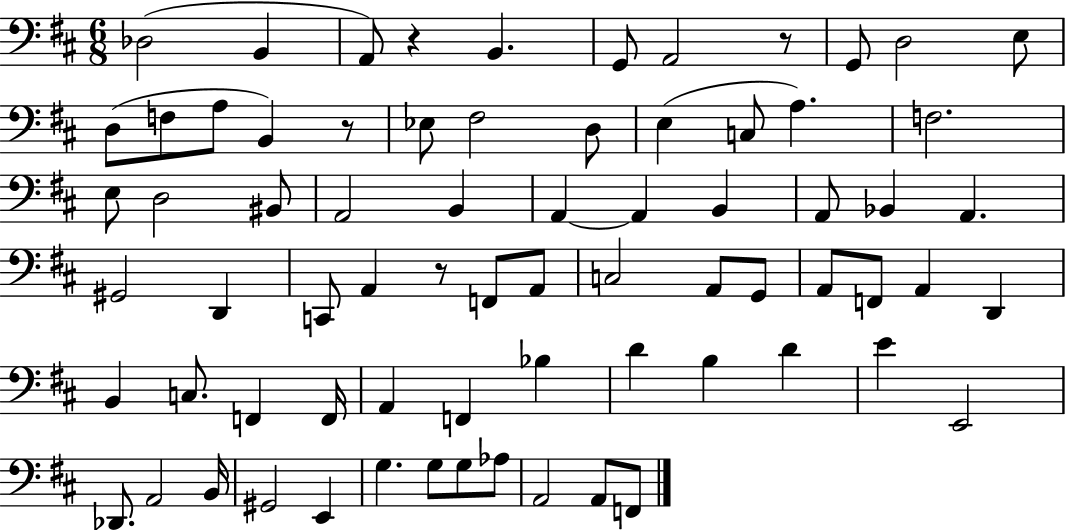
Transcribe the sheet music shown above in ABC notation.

X:1
T:
M:6/8
L:1/8
K:D clef=bass
(_D,4 B,,2 | A,,) z2 B,,3 | G,, A,,4 z | G,, D,4 E, |
(D, =F, A, B,,2) z | _E, F,4 D, | (E,2 =C, A,3) | =F,6 |
E, D,4 ^B,, | A,,4 B,,2 | A,,2- A,,2 B,,2 | A,, _B,,2 A,,3 |
^G,,4 D,,2 | =C,, A,,2 z =F,, A,, | =C,4 A,, G,, | A,, =F,, A,,2 D,,2 |
B,,2 =C,3/2 =F,,2 =F,,/2 | A,,2 =F,,2 _B,2 | D2 B,2 D2 | E2 E,,4 |
_D,,3/2 A,,4 B,,/2 | ^G,,4 E,,2 | G,3 G, G, _A, | A,,4 A,, =F,, |]